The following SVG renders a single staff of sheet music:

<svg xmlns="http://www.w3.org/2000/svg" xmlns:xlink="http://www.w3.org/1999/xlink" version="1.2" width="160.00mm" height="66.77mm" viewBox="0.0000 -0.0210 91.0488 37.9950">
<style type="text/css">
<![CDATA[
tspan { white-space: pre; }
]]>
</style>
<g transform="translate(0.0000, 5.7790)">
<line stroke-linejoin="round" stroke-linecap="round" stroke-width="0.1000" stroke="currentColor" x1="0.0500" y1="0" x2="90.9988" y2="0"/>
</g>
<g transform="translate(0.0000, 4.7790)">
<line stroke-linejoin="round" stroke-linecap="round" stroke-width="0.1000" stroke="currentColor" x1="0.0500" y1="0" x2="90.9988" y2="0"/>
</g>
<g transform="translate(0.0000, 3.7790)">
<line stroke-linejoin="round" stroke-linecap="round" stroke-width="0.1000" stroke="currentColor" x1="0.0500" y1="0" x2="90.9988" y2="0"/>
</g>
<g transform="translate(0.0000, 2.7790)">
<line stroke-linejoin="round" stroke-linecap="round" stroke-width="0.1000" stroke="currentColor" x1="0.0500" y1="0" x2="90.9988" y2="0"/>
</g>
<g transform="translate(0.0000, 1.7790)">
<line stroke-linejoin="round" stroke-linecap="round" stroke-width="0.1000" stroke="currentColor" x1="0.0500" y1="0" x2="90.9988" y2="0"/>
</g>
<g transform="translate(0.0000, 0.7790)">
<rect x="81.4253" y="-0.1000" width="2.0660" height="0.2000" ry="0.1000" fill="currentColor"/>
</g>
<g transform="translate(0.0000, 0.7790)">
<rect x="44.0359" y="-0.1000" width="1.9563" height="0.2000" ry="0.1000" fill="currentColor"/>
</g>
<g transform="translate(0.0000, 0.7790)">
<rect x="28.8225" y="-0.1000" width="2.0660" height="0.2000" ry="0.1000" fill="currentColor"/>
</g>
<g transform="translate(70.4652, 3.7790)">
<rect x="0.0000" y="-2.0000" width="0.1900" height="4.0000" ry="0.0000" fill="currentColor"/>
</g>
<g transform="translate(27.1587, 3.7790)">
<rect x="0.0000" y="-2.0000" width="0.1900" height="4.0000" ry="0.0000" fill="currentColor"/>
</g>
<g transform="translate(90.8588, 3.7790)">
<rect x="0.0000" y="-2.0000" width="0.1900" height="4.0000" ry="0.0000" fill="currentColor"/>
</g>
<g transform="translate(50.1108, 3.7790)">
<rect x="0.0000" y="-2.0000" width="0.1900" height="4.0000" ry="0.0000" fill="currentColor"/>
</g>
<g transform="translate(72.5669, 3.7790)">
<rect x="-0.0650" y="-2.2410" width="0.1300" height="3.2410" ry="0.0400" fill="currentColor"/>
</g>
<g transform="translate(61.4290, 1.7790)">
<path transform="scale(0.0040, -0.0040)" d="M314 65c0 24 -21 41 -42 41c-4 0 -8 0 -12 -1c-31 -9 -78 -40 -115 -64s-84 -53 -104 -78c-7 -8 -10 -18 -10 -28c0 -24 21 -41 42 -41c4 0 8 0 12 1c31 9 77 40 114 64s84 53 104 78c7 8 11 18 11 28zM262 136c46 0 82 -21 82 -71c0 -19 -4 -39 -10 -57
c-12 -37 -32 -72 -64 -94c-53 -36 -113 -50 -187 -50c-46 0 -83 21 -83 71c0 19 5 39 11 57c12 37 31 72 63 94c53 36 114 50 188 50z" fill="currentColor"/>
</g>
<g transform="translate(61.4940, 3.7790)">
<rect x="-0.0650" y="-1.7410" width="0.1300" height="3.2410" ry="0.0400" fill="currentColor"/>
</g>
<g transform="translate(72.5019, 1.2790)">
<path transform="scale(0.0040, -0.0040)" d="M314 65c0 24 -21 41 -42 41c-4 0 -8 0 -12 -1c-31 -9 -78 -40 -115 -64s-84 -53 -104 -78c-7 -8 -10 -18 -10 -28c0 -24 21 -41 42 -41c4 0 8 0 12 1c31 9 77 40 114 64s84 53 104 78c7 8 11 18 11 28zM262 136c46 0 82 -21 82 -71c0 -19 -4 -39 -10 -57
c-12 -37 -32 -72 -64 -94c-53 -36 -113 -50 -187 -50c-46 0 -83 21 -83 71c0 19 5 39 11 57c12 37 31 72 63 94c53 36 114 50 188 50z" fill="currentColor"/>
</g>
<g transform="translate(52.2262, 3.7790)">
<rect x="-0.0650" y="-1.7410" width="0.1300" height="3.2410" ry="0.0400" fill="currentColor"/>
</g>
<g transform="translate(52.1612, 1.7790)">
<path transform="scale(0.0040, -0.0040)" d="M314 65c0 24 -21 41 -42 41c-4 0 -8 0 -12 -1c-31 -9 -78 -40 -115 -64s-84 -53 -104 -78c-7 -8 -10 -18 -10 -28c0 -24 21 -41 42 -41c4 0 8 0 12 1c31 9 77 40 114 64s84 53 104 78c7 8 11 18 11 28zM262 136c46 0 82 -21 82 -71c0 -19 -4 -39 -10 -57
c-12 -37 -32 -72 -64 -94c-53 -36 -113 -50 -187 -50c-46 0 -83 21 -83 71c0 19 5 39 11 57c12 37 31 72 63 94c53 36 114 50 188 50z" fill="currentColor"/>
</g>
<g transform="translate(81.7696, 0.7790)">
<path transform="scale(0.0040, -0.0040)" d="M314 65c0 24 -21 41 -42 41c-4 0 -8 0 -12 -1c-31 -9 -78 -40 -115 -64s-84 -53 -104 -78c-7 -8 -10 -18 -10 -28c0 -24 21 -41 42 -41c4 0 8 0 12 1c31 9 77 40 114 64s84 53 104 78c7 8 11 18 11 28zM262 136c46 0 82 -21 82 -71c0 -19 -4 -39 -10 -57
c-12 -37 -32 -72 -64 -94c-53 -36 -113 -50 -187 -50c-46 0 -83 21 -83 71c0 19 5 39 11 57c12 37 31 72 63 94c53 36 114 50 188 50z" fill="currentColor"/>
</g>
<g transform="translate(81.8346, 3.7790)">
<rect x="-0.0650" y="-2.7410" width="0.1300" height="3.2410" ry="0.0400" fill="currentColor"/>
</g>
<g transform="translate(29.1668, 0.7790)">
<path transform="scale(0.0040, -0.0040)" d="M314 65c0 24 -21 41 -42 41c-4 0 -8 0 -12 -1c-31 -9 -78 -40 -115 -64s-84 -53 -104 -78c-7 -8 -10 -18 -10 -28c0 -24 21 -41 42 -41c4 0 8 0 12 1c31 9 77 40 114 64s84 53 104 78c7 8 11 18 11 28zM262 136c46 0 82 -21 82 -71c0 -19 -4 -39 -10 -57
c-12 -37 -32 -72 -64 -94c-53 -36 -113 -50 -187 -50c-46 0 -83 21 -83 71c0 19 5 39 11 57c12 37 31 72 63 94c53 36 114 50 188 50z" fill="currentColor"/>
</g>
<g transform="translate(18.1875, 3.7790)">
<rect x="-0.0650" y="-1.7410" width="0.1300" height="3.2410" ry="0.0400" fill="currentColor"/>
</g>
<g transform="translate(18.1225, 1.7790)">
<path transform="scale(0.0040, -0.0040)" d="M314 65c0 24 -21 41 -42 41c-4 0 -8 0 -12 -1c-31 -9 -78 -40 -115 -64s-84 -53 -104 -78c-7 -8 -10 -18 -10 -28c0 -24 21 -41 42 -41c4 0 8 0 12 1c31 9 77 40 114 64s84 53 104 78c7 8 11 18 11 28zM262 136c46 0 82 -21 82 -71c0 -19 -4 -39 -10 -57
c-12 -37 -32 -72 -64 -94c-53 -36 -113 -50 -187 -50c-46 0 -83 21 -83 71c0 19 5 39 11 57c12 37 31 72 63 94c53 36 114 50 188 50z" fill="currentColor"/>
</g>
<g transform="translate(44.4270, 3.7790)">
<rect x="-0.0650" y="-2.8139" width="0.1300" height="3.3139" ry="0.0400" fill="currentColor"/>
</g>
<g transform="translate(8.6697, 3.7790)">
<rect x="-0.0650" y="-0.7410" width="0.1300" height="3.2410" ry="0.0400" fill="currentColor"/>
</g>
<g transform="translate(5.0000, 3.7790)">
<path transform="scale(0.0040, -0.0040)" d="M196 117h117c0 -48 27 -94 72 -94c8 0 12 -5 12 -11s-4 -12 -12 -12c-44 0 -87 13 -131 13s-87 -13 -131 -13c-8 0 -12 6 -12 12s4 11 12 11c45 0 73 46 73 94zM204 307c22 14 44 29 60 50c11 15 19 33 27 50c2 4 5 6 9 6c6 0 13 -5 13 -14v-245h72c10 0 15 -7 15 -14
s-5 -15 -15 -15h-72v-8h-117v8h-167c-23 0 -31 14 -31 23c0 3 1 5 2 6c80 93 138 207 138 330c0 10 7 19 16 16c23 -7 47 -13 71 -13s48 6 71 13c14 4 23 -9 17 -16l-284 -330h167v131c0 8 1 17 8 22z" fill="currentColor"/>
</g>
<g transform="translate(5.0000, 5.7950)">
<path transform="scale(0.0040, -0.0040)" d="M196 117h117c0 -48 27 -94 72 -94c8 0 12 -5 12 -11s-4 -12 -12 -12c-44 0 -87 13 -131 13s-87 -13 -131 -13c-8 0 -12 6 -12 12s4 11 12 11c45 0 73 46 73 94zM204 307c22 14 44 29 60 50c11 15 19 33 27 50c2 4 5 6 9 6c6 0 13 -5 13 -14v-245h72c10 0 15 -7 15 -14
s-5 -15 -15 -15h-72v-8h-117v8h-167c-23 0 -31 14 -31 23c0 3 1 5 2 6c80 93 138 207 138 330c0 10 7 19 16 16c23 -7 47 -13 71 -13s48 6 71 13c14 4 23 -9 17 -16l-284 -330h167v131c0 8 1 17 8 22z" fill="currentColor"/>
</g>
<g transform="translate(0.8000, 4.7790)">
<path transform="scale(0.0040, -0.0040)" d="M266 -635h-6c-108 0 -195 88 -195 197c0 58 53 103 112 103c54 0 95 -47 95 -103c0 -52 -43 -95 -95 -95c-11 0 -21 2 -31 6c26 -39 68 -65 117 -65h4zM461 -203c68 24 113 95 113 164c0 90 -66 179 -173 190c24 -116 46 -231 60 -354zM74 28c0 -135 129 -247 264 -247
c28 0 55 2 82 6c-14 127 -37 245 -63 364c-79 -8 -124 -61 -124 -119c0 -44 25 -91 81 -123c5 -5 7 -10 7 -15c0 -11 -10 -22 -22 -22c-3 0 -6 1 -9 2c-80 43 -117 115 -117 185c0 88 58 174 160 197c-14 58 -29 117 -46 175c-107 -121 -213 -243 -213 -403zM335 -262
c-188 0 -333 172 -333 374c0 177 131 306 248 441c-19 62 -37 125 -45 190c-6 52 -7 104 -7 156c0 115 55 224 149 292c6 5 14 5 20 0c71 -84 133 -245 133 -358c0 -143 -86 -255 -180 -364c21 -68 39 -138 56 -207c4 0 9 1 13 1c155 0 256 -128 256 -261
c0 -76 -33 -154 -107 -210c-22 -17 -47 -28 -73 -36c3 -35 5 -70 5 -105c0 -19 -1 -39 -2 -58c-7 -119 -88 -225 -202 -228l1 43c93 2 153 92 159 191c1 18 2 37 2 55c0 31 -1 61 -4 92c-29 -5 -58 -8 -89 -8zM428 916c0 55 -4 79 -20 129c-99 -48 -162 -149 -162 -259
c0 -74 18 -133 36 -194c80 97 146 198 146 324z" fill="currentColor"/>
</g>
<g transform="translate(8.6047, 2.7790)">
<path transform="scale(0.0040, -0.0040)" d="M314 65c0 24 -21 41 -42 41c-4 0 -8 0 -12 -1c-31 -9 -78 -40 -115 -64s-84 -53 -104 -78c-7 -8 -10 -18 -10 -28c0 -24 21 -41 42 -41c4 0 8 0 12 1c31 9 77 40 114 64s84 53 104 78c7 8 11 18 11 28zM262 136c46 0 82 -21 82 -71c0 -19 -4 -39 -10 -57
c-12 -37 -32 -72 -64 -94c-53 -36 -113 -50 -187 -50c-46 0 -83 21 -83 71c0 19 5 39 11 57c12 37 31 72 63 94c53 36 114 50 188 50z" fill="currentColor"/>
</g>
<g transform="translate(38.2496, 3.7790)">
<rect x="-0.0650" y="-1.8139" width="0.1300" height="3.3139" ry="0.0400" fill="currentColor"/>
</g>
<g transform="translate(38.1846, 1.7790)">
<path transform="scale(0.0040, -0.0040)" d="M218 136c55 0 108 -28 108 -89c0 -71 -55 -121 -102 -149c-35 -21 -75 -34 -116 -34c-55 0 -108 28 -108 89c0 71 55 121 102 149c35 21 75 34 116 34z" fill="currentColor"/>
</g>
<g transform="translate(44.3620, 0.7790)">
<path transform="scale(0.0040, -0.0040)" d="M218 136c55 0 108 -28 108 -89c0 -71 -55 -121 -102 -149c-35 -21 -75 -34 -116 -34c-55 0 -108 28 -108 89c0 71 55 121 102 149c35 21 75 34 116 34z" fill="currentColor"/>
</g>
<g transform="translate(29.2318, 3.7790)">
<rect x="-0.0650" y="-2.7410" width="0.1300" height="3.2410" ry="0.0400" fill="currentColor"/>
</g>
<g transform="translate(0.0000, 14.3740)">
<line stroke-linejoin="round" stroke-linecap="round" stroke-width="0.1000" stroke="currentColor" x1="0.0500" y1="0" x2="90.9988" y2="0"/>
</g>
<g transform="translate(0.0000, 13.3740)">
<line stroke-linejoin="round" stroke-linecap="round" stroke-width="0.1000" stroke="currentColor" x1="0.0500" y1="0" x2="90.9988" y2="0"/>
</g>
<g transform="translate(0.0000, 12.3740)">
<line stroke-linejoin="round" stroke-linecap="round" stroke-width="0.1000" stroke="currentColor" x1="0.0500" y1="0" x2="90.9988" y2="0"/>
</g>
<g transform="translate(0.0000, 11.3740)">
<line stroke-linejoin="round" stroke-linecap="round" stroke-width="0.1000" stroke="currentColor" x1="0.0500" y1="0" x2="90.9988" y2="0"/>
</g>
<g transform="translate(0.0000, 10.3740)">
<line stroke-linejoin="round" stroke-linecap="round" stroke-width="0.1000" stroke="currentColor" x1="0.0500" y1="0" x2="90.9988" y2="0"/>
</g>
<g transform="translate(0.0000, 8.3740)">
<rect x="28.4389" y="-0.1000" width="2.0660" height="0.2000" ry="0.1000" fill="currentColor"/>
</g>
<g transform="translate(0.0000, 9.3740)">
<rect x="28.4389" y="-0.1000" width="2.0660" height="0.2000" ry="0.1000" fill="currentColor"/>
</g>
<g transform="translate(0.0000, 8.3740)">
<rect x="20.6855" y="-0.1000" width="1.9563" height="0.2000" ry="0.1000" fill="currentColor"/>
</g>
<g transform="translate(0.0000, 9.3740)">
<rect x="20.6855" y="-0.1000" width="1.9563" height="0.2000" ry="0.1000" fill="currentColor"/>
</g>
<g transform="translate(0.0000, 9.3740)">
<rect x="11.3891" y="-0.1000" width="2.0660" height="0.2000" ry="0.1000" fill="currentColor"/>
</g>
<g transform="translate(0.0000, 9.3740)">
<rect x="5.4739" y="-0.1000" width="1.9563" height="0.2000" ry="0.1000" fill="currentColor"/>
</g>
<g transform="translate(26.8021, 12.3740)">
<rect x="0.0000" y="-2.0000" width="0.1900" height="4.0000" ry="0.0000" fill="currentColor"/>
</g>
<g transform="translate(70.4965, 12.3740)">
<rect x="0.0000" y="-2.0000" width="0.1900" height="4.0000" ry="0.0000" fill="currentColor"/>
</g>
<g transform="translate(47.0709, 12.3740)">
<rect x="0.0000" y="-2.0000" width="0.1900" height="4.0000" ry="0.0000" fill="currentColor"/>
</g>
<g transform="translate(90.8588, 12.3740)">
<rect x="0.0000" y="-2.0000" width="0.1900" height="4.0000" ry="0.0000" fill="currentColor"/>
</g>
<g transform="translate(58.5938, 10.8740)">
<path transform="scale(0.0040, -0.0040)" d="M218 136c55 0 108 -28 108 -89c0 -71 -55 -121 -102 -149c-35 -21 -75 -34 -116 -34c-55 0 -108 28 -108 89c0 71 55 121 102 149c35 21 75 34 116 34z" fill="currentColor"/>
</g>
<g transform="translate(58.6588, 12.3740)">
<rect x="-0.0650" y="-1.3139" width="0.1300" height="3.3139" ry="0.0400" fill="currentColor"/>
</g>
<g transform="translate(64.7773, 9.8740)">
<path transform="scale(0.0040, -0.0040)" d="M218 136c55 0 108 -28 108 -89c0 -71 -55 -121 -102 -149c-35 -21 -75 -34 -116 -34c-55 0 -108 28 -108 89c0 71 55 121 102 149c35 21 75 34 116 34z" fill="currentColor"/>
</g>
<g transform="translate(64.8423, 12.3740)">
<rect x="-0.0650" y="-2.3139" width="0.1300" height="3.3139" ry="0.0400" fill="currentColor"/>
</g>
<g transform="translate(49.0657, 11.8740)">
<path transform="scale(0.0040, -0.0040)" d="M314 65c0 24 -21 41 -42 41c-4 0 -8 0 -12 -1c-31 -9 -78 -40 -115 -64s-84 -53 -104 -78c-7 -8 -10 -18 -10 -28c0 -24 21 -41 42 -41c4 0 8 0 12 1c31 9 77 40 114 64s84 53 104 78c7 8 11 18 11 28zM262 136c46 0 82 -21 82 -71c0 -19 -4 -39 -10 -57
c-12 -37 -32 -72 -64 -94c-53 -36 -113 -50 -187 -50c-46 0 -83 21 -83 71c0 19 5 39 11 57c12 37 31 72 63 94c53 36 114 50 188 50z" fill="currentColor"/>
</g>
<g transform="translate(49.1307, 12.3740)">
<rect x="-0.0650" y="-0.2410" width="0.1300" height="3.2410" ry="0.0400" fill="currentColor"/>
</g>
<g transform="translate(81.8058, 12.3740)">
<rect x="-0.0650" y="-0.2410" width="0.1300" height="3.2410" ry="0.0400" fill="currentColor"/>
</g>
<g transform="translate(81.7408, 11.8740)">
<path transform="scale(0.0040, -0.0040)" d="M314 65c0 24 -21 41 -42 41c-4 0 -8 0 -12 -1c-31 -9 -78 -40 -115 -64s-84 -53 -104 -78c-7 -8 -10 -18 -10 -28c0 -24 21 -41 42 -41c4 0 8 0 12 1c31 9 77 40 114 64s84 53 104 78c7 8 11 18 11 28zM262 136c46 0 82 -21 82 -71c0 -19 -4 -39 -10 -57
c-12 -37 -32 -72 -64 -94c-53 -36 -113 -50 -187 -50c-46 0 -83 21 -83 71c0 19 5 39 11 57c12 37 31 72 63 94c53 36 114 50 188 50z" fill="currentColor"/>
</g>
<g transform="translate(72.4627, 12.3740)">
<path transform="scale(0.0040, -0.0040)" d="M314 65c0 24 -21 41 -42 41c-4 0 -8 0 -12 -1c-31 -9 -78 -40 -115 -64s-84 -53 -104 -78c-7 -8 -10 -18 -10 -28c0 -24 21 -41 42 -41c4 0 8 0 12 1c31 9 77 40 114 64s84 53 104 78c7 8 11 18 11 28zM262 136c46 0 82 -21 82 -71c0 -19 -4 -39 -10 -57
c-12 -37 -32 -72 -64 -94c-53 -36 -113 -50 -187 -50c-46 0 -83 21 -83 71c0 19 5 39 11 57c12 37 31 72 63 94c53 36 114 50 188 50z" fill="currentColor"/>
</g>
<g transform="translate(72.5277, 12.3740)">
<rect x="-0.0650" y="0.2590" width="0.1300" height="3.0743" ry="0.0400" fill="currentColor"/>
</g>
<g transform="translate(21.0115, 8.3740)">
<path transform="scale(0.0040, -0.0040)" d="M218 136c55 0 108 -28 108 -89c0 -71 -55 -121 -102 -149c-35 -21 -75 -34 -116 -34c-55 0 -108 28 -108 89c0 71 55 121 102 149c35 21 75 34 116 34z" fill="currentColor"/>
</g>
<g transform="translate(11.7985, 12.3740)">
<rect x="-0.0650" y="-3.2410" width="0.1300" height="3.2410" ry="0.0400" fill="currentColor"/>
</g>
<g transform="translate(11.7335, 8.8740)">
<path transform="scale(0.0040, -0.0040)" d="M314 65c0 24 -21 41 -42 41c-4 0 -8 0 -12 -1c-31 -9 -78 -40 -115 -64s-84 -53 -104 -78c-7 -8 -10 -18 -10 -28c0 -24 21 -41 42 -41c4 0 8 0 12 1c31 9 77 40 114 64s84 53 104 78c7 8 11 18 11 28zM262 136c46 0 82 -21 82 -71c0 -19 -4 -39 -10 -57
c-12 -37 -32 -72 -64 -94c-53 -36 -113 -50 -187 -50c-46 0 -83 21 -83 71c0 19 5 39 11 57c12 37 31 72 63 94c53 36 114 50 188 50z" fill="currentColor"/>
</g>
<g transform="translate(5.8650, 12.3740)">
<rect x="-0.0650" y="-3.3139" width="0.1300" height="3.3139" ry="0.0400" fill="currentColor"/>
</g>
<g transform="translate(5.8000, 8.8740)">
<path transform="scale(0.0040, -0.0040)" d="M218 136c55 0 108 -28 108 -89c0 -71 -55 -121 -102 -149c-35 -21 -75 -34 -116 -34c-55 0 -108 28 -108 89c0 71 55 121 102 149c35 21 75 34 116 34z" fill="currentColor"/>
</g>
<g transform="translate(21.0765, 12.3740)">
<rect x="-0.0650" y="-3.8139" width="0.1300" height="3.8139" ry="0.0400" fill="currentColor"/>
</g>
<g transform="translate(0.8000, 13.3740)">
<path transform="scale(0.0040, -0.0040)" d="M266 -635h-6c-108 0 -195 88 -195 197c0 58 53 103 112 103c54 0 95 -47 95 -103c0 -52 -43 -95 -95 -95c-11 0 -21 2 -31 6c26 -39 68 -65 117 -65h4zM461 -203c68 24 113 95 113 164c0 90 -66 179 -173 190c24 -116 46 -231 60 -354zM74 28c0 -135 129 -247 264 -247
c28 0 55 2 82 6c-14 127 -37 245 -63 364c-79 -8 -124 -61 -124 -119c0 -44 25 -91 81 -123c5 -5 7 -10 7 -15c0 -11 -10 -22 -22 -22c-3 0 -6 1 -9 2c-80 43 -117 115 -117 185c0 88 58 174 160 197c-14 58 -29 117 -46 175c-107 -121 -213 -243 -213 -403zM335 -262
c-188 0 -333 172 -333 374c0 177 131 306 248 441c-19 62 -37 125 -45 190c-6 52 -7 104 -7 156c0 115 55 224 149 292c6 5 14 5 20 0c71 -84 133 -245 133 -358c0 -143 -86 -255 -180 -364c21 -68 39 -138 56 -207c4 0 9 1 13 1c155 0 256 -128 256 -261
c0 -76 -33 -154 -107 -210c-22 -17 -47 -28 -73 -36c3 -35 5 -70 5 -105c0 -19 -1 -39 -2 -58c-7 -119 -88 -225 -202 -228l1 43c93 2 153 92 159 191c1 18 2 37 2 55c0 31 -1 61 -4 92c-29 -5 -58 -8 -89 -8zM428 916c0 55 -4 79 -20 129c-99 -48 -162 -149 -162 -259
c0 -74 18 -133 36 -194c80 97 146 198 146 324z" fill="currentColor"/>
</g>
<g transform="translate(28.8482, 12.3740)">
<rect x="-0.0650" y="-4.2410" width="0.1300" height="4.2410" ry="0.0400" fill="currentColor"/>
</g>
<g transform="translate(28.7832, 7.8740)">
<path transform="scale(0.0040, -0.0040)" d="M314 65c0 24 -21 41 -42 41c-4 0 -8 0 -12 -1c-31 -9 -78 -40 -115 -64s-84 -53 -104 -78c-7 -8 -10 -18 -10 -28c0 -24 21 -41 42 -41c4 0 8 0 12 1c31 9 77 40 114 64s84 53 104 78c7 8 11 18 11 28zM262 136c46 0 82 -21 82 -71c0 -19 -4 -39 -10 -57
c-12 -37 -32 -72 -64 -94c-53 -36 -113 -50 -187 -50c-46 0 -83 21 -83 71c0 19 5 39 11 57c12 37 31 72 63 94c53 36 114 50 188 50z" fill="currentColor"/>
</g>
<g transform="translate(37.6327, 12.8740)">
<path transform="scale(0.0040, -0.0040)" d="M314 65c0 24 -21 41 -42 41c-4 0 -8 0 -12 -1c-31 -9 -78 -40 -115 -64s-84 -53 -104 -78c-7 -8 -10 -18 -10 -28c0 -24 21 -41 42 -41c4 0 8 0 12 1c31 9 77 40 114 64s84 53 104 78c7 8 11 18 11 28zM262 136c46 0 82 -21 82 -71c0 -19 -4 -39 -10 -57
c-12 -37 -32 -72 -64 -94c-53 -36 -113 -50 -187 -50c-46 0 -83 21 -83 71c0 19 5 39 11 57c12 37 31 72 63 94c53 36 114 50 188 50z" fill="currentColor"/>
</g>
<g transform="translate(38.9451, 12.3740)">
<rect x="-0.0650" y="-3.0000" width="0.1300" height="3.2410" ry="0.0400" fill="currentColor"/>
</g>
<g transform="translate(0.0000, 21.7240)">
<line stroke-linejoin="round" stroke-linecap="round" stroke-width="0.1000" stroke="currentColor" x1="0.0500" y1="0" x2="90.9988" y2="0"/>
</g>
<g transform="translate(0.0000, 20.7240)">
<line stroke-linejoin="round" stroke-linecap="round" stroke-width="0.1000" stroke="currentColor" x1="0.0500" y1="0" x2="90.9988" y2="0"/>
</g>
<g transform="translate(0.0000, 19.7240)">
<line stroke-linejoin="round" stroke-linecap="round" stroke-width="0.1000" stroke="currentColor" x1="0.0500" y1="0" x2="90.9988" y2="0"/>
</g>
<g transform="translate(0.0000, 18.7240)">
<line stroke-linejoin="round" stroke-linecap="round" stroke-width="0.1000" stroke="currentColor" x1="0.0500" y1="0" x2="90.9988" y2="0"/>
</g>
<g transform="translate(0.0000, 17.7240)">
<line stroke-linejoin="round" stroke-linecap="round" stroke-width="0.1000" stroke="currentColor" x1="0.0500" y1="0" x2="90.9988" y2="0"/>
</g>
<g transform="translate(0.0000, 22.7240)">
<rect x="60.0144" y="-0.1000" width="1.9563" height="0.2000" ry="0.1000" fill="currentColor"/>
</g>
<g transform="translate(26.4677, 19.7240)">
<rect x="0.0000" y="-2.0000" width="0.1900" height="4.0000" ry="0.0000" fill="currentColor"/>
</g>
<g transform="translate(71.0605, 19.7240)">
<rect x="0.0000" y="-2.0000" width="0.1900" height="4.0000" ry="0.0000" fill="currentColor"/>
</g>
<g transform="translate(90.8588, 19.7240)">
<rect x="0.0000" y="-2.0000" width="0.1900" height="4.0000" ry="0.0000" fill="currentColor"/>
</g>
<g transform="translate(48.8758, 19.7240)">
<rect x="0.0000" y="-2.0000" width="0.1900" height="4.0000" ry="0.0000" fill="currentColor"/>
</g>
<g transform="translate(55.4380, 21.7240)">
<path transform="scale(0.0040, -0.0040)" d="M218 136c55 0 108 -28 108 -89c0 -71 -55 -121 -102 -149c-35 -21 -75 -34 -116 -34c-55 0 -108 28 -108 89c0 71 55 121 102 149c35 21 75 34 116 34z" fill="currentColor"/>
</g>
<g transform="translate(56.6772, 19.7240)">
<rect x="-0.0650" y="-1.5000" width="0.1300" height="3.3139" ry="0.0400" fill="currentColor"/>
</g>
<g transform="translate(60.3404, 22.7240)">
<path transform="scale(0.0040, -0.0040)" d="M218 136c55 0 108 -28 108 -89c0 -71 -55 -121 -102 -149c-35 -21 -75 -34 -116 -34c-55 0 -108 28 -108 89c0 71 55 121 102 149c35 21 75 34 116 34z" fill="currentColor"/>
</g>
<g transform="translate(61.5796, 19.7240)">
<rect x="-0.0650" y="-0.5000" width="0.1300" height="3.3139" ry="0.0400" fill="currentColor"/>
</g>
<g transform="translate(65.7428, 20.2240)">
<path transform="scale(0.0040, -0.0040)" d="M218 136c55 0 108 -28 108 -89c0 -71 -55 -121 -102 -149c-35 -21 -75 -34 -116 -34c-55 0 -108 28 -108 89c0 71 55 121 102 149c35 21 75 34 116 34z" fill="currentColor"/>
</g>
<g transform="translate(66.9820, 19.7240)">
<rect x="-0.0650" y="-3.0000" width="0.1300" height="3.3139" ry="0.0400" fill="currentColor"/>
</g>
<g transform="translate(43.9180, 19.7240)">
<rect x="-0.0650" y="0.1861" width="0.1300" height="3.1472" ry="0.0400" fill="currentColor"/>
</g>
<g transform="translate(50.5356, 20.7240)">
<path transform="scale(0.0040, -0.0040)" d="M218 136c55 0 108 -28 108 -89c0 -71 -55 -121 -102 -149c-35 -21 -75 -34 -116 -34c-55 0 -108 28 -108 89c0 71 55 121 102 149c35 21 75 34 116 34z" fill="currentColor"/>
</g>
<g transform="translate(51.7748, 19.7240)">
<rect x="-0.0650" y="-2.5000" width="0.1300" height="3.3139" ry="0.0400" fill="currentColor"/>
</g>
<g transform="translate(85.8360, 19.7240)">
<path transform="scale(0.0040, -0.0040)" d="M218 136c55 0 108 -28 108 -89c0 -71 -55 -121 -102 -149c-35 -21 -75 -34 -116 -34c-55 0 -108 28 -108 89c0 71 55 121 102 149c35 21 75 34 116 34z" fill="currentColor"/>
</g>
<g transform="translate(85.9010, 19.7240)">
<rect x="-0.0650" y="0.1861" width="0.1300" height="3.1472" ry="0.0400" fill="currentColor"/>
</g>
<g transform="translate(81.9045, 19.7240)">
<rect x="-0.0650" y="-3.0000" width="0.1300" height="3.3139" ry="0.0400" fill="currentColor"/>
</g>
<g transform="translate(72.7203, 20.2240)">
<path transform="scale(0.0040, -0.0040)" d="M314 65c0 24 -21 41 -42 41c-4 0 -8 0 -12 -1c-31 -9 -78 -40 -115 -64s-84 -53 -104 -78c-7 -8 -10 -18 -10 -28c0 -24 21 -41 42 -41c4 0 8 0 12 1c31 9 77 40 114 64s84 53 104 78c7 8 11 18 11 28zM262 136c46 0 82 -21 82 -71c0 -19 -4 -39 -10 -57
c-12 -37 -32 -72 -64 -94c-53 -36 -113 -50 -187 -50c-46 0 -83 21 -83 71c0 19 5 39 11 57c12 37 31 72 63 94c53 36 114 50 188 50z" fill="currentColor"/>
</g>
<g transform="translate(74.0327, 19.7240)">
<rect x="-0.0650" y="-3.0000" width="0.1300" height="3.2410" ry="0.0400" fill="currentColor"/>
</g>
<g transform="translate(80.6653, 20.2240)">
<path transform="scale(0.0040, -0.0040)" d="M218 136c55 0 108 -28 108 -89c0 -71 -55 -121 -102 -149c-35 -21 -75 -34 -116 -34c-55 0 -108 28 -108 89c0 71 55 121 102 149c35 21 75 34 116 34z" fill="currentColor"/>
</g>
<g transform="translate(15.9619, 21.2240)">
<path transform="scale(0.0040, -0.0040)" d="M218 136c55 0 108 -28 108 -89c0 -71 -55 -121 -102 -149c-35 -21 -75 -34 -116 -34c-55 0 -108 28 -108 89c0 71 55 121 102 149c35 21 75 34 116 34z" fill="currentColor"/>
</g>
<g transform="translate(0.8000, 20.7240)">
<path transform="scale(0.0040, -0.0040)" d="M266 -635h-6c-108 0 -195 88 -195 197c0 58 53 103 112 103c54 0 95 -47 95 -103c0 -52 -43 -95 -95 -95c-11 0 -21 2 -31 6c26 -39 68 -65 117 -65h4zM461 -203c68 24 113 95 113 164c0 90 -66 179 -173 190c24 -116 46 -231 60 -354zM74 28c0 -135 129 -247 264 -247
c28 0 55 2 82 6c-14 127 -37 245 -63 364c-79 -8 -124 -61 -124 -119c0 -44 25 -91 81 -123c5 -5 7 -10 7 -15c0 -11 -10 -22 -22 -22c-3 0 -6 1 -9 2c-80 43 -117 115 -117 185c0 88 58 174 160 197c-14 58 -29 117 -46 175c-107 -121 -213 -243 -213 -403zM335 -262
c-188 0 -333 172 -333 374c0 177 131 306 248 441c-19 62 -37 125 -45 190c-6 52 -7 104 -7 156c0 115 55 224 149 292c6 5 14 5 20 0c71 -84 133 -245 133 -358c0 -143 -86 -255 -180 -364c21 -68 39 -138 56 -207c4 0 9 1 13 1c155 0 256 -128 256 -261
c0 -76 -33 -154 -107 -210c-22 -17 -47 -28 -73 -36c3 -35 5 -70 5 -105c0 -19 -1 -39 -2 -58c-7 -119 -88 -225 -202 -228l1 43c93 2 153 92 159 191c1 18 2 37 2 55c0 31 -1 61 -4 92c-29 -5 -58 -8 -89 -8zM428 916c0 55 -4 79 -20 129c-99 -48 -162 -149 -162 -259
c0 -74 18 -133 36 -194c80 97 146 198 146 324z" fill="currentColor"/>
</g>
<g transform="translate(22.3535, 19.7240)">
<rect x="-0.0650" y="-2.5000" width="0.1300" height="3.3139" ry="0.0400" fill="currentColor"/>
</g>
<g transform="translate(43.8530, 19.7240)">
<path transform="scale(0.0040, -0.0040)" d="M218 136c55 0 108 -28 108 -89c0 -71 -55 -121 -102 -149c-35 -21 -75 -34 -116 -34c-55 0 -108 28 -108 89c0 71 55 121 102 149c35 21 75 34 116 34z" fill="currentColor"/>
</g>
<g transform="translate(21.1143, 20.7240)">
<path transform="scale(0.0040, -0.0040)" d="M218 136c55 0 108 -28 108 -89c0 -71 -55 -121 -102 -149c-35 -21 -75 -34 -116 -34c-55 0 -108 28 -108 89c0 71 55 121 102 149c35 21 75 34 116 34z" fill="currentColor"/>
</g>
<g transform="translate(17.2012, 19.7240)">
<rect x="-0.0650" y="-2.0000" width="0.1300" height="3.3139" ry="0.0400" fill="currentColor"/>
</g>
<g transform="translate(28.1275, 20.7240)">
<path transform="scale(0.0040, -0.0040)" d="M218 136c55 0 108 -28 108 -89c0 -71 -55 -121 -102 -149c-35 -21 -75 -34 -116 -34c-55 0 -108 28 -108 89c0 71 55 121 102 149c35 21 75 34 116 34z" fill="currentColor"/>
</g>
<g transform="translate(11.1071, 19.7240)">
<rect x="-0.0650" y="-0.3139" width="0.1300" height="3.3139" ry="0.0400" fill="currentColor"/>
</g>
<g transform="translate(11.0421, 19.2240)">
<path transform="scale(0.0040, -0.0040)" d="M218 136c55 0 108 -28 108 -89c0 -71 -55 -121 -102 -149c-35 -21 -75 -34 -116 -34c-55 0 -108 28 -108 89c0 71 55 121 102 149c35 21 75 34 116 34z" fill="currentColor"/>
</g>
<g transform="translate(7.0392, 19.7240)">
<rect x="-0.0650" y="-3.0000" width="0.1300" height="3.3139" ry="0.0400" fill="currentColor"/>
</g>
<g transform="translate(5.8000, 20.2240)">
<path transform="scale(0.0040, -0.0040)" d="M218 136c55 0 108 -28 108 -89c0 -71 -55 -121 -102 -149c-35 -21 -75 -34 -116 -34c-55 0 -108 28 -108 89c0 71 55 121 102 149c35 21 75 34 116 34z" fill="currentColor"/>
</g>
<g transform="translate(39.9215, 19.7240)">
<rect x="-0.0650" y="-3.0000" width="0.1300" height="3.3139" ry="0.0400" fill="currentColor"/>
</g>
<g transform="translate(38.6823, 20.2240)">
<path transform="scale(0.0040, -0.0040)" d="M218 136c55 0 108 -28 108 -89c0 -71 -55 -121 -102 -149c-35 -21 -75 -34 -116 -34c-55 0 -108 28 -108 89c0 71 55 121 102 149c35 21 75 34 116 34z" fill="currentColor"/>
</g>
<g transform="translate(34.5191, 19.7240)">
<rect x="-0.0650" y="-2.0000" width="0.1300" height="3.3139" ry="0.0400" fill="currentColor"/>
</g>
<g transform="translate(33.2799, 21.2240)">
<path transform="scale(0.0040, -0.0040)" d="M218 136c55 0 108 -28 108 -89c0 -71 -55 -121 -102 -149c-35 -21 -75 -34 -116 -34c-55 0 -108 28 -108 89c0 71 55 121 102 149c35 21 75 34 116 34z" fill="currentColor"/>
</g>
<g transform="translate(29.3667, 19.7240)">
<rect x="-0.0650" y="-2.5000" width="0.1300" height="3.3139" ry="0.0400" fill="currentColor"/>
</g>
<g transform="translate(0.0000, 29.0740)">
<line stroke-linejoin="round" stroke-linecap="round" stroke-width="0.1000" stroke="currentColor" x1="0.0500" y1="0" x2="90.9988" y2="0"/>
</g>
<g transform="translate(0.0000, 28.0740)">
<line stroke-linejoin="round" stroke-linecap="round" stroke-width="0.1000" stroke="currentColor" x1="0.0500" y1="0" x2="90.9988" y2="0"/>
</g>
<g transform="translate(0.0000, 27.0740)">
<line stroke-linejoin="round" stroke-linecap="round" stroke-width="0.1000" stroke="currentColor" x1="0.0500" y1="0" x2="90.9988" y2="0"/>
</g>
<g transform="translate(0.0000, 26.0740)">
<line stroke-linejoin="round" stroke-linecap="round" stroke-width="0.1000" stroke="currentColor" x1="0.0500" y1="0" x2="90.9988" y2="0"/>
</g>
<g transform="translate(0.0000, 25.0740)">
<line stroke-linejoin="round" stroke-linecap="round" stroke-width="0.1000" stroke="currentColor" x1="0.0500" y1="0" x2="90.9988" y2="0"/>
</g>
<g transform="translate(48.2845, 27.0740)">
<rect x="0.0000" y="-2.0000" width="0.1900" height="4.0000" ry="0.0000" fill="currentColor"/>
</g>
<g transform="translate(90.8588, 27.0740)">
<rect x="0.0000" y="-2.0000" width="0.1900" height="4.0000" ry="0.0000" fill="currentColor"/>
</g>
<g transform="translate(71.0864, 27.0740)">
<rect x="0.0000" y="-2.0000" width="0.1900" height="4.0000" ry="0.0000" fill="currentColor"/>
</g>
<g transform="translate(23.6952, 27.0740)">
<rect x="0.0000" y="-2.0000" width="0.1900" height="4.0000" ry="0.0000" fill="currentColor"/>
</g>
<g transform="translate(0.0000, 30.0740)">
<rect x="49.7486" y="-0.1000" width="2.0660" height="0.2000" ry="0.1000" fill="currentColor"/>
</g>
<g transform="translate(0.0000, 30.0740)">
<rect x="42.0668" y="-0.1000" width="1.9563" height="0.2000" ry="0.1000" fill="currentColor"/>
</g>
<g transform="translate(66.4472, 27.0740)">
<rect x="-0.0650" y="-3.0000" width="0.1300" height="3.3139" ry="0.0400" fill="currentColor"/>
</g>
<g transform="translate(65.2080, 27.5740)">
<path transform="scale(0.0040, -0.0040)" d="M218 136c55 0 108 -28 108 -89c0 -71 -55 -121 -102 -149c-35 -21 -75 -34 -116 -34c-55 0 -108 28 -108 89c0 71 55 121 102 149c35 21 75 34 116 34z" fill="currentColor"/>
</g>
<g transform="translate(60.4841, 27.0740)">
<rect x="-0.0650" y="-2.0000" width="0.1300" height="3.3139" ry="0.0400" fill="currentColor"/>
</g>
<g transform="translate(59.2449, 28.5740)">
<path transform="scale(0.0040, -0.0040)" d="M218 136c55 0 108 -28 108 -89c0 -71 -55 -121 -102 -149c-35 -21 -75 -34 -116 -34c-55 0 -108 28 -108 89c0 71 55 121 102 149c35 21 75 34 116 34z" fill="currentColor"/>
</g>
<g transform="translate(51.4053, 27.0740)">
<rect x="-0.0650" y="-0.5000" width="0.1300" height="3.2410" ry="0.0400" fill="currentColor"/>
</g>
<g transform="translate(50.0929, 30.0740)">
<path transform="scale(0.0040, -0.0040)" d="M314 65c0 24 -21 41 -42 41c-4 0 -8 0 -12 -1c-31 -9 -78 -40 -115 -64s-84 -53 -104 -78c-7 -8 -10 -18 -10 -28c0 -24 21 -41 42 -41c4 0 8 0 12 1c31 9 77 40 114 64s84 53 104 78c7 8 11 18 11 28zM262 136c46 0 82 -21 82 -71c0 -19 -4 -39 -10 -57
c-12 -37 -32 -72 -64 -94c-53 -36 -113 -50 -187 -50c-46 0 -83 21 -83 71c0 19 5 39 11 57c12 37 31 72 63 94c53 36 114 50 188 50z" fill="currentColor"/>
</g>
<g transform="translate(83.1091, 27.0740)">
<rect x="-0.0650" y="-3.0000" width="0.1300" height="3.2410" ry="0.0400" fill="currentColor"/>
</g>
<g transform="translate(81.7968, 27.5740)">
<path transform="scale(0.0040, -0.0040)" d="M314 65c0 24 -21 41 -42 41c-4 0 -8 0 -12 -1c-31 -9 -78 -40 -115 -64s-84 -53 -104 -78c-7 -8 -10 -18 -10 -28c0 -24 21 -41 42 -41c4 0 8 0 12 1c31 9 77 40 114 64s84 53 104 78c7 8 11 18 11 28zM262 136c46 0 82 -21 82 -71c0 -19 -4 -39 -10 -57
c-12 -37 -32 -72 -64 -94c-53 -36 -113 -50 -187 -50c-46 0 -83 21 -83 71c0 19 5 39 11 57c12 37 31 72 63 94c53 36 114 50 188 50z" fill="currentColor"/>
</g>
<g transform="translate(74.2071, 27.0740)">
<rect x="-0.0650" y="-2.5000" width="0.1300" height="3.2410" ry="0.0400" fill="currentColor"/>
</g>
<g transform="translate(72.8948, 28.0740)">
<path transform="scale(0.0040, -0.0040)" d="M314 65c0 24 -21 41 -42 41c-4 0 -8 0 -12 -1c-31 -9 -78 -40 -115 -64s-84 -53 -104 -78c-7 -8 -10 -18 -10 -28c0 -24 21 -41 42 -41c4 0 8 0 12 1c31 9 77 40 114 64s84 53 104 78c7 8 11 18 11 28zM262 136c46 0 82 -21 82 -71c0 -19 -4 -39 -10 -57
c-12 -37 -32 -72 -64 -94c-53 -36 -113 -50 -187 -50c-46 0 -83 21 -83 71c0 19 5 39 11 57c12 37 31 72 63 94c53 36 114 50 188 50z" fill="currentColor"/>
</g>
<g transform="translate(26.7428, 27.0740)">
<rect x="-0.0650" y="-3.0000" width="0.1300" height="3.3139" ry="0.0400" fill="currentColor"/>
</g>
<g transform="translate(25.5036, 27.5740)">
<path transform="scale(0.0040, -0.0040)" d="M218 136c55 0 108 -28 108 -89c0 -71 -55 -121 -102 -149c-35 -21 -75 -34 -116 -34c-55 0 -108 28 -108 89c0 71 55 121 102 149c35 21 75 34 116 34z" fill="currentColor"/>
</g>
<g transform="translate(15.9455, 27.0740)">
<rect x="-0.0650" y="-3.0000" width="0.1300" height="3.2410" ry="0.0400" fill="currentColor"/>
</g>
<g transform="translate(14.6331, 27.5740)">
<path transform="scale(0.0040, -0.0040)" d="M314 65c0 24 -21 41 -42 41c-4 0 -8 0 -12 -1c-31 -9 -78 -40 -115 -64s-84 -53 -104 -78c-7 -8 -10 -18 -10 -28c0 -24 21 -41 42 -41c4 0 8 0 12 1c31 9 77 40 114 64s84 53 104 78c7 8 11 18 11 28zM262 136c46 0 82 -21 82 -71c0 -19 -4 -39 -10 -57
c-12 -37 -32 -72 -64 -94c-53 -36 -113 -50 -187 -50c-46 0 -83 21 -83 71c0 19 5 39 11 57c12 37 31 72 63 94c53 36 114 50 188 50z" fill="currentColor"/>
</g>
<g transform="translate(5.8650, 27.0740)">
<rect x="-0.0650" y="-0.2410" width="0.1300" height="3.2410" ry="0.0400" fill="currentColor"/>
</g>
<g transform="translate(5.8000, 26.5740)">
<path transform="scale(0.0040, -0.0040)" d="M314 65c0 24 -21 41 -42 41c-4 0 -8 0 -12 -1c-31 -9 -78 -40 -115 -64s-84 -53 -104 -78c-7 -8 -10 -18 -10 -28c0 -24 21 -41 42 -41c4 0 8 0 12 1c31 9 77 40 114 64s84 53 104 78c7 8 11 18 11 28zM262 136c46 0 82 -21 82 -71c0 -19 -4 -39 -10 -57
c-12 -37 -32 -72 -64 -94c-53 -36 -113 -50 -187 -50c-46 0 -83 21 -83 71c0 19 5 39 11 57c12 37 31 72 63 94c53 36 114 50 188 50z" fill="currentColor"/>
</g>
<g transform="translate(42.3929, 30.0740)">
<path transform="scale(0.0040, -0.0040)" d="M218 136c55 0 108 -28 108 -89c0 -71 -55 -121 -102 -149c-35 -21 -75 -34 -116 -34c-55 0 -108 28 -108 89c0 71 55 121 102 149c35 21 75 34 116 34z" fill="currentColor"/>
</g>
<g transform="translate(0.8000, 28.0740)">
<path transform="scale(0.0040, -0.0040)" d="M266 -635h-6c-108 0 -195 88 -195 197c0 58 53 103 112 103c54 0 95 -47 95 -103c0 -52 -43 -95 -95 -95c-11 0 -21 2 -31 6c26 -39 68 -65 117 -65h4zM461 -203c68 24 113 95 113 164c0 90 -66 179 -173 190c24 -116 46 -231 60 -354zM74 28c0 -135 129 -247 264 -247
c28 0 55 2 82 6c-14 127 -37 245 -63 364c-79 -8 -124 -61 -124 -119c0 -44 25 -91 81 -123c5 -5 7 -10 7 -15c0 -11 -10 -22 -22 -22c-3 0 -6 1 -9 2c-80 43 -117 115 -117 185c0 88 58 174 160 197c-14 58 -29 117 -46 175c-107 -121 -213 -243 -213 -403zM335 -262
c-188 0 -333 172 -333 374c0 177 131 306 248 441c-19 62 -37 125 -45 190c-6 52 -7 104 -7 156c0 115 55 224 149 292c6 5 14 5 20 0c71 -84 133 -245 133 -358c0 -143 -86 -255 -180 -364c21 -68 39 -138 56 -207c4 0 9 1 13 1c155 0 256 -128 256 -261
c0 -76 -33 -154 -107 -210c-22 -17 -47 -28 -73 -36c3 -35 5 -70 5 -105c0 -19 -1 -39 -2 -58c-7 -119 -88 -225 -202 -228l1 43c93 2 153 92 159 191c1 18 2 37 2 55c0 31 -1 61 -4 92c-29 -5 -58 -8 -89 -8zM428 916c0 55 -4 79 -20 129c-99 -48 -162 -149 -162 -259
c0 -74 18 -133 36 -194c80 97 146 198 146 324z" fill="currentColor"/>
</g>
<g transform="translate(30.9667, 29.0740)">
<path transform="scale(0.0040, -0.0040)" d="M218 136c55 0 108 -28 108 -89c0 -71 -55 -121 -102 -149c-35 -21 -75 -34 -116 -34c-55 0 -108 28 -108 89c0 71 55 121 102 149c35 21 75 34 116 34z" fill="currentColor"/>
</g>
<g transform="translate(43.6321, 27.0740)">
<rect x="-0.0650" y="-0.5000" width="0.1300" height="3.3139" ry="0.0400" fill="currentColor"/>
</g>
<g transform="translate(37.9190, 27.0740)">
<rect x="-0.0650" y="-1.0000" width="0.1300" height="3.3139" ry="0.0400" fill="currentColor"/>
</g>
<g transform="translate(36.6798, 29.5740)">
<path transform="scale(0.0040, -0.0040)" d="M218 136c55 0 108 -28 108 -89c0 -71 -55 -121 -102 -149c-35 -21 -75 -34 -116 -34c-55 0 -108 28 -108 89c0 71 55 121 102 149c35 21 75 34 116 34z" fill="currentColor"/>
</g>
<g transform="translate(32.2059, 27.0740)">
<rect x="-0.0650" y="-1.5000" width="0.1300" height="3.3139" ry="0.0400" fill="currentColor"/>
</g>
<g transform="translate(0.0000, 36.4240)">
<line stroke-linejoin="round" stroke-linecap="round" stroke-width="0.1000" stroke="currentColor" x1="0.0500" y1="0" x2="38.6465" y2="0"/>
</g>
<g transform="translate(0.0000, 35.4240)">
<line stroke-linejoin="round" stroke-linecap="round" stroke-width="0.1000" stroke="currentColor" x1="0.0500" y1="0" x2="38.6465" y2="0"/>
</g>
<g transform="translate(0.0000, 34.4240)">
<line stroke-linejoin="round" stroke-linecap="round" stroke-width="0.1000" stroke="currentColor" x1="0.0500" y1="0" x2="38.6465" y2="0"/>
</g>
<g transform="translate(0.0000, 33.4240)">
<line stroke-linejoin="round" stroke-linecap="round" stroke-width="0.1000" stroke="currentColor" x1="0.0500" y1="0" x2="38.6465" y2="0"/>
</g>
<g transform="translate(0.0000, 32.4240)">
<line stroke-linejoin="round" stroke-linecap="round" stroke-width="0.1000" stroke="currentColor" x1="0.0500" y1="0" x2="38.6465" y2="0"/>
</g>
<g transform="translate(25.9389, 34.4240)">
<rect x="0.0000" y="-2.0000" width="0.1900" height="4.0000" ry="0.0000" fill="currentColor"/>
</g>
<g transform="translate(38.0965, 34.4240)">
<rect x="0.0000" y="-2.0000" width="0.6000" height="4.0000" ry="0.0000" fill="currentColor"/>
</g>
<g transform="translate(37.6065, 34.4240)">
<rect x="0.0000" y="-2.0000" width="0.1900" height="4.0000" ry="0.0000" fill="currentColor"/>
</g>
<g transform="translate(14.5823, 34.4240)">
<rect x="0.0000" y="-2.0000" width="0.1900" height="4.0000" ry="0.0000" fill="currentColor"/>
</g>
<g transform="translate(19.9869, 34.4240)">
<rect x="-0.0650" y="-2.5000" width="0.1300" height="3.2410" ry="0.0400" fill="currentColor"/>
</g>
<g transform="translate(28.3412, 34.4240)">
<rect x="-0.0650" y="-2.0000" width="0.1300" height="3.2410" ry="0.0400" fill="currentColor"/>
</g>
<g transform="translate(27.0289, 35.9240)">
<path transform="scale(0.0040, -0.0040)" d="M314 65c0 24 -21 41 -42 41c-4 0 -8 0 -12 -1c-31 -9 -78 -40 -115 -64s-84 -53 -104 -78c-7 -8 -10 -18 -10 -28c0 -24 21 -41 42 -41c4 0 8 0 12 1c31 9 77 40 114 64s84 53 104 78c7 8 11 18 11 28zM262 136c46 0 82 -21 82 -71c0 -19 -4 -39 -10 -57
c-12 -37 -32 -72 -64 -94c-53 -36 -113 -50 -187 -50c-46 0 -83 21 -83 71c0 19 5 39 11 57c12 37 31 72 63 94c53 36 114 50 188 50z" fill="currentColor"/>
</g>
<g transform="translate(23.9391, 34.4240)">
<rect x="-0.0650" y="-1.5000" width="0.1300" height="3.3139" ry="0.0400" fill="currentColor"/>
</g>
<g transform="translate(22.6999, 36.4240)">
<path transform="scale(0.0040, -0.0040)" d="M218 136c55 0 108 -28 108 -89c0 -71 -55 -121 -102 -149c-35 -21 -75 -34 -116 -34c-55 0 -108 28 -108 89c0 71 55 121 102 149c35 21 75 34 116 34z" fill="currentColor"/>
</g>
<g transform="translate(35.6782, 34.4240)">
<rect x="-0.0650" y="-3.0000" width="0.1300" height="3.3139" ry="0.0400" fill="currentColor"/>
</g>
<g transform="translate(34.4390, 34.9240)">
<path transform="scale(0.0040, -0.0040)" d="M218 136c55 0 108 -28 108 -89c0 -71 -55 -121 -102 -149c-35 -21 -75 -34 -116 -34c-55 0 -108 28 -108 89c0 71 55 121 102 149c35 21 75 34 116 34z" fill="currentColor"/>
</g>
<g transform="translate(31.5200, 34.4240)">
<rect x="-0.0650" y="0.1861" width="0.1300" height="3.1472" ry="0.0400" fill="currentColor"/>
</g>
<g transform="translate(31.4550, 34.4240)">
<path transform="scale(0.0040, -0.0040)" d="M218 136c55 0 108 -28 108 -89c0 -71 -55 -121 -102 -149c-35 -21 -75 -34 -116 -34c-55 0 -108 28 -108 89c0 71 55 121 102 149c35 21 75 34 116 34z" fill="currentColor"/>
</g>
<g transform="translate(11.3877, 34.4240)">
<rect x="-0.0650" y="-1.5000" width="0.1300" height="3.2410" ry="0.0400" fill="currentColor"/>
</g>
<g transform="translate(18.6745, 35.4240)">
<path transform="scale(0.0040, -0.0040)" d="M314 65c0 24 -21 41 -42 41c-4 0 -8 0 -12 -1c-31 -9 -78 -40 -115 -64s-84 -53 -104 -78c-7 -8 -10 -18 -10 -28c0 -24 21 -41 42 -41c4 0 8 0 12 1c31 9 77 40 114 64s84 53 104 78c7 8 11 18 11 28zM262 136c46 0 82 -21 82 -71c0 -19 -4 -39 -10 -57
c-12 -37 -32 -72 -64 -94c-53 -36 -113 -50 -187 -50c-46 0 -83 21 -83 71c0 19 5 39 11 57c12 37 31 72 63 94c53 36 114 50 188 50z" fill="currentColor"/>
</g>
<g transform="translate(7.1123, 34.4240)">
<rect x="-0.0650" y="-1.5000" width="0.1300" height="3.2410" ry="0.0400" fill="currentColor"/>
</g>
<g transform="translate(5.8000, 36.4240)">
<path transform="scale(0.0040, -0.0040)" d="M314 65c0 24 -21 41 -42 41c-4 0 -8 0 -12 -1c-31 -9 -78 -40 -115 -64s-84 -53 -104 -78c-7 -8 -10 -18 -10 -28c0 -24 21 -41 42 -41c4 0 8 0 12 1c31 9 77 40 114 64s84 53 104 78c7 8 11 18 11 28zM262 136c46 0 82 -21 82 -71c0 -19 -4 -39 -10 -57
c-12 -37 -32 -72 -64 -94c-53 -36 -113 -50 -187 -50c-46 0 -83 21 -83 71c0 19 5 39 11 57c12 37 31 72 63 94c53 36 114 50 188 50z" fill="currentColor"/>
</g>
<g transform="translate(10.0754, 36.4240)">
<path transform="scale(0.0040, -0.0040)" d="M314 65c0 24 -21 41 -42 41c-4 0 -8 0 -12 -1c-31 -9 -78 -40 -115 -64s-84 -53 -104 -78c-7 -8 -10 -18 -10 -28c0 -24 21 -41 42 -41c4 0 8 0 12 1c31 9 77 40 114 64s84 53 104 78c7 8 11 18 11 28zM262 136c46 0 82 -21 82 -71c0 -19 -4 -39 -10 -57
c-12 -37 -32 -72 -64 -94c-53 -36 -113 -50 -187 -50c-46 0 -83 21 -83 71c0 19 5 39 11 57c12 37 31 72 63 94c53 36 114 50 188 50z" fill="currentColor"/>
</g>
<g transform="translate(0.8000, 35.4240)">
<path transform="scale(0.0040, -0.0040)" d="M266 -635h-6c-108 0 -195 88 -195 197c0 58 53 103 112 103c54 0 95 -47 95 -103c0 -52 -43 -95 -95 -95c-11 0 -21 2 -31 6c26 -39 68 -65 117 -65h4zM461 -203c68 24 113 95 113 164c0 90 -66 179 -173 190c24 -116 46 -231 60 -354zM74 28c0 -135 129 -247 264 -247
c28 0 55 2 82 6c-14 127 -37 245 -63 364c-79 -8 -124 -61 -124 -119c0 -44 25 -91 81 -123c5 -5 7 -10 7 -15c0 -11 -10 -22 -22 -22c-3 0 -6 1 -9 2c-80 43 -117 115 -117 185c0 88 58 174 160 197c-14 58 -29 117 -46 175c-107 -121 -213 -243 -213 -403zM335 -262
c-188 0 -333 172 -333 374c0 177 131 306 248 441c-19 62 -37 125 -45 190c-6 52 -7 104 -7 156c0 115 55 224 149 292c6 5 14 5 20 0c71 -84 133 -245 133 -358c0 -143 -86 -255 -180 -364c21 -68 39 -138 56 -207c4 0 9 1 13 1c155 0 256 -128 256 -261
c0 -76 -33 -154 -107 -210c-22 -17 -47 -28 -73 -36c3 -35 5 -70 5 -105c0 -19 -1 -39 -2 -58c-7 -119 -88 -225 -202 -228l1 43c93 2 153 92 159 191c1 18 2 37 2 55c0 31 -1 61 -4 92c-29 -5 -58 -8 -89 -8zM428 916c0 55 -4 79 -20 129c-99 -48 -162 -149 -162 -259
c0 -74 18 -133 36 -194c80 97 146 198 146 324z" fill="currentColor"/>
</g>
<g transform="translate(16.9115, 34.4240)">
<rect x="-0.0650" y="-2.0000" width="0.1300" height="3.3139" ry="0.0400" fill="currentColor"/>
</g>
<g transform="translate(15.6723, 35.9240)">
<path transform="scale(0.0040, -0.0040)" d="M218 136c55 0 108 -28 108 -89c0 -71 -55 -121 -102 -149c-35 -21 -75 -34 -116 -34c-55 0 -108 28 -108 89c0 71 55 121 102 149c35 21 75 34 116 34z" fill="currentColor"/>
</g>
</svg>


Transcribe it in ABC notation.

X:1
T:
M:4/4
L:1/8
K:C
d4 f4 | a4 f2 a2 | f4 f4 | g4 a4 |
b2 b4 c'2 | d'4 A4 | c4 e2 g2 | B4 c4 |
A2 c2 F2 G2 | G2 F2 A2 B2 | G2 E2 C2 A2 | A4 A2 B2 |
c4 A4 | A2 E2 D2 C2 | C4 F2 A2 | G4 A4 |
E4 E4 | F2 G4 E2 | F4 B2 A2 |]